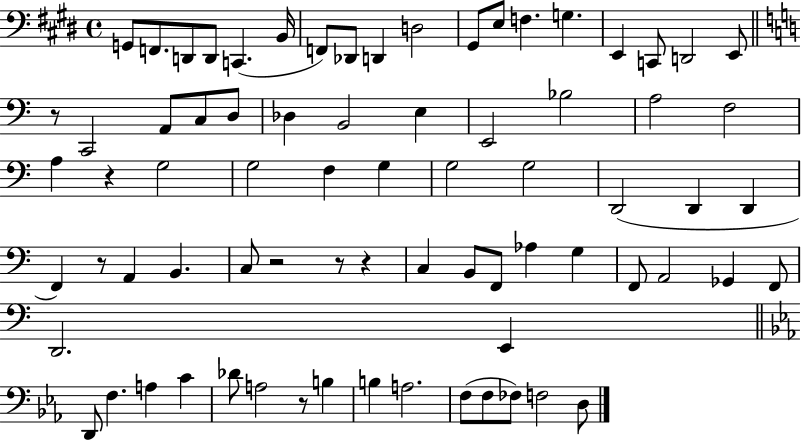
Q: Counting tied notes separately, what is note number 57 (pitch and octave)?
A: A3